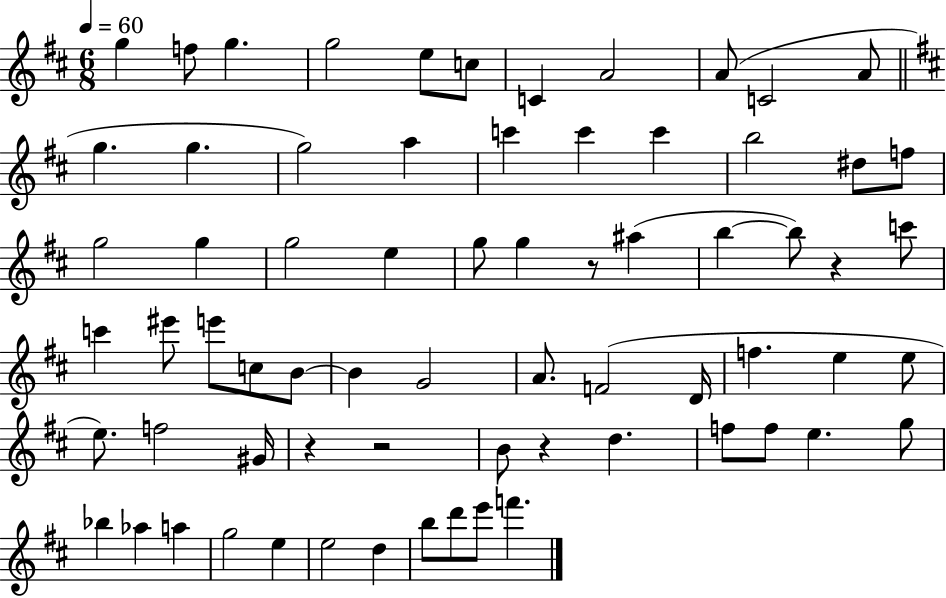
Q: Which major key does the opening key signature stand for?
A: D major